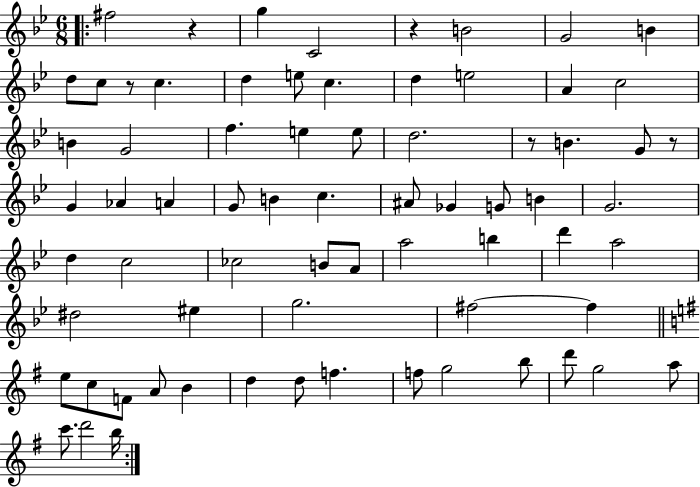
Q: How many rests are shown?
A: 5